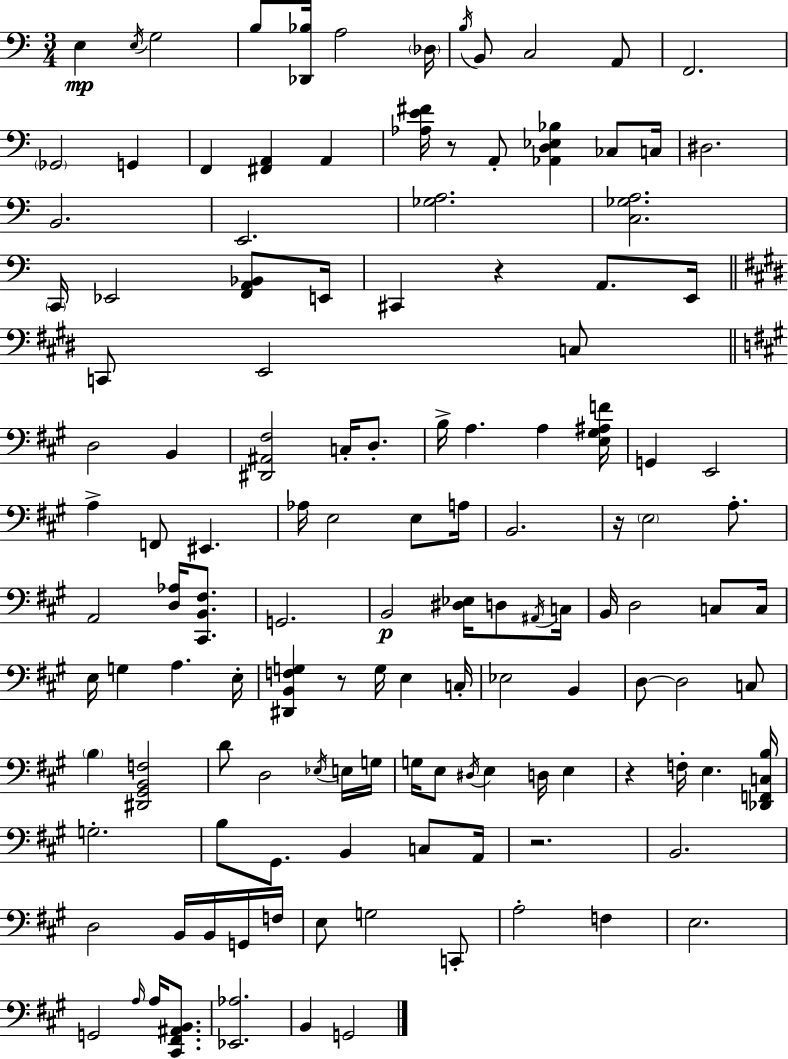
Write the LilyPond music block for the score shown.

{
  \clef bass
  \numericTimeSignature
  \time 3/4
  \key c \major
  e4\mp \acciaccatura { e16 } g2 | b8 <des, bes>16 a2 \parenthesize des16 | \acciaccatura { b16 } b,8 c2 a,8 | f,2. | \break \parenthesize ges,2 g,4 | f,4 <fis, a,>4 a,4 | <aes e' fis'>16 r8 a,8-. <aes, d ees bes>4 ces8 c16 | dis2. | \break b,2. | e,2. | <ges a>2. | <c ges a>2. | \break \parenthesize c,16 ees,2 <f, a, bes,>8 e,16 | cis,4 r4 a,8. e,16 | \bar "||" \break \key e \major c,8 e,2 c8 | \bar "||" \break \key a \major d2 b,4 | <dis, ais, fis>2 c16-. d8.-. | b16-> a4. a4 <e gis ais f'>16 | g,4 e,2 | \break a4-> f,8 eis,4. | aes16 e2 e8 a16 | b,2. | r16 \parenthesize e2 a8.-. | \break a,2 <d aes>16 <cis, b, fis>8. | g,2. | b,2\p <dis ees>16 d8 \acciaccatura { ais,16 } c16 | b,16 d2 c8 c16 | \break e16 g4 a4. e16-. | <dis, b, f g>4 r8 g16 e4 c16-. | ees2 b,4 | d8~ d2 c8 | \break \parenthesize b4 <dis, gis, b, f>2 | d'8 d2 \acciaccatura { ees16 } e16 g16 | g16 e8 \acciaccatura { dis16 } e4 d16 e4 | r4 f16-. e4. <des, f, c b>16 | \break g2.-. | b8 gis,8. b,4 c8 a,16 | r2. | b,2. | \break d2 b,16 b,16 g,16 f16 | e8 g2 c,8-. | a2-. f4 | e2. | \break g,2 \grace { a16 } a16 <cis, fis, ais, b,>8. | <ees, aes>2. | b,4 g,2 | \bar "|."
}